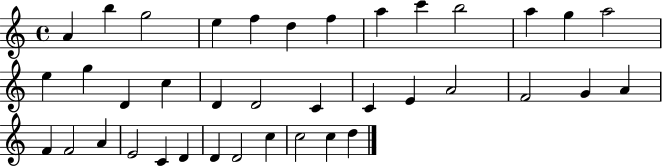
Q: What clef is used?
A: treble